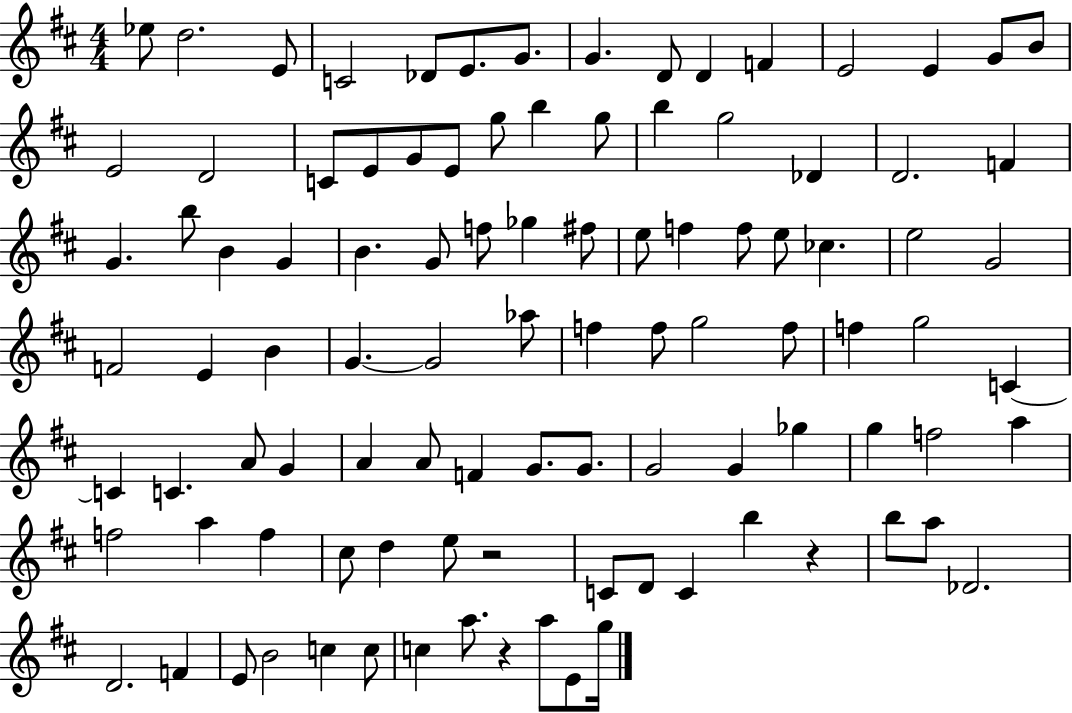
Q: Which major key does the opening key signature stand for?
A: D major